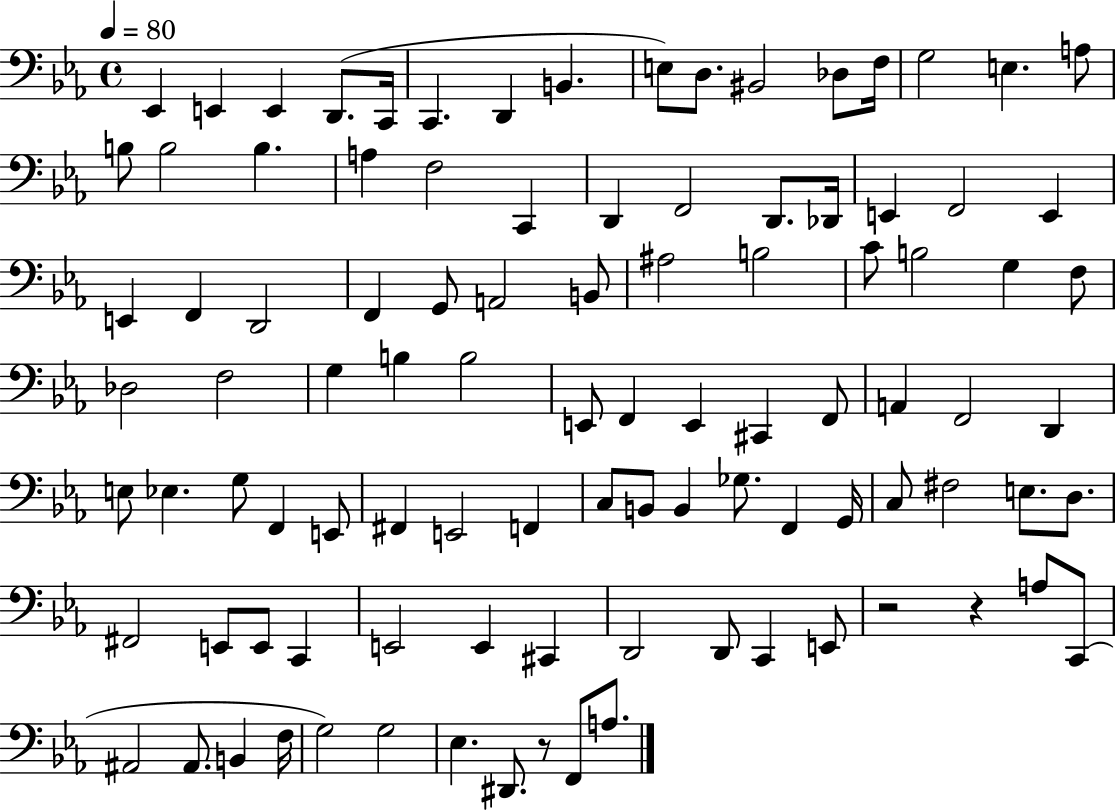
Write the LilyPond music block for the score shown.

{
  \clef bass
  \time 4/4
  \defaultTimeSignature
  \key ees \major
  \tempo 4 = 80
  ees,4 e,4 e,4 d,8.( c,16 | c,4. d,4 b,4. | e8) d8. bis,2 des8 f16 | g2 e4. a8 | \break b8 b2 b4. | a4 f2 c,4 | d,4 f,2 d,8. des,16 | e,4 f,2 e,4 | \break e,4 f,4 d,2 | f,4 g,8 a,2 b,8 | ais2 b2 | c'8 b2 g4 f8 | \break des2 f2 | g4 b4 b2 | e,8 f,4 e,4 cis,4 f,8 | a,4 f,2 d,4 | \break e8 ees4. g8 f,4 e,8 | fis,4 e,2 f,4 | c8 b,8 b,4 ges8. f,4 g,16 | c8 fis2 e8. d8. | \break fis,2 e,8 e,8 c,4 | e,2 e,4 cis,4 | d,2 d,8 c,4 e,8 | r2 r4 a8 c,8( | \break ais,2 ais,8. b,4 f16 | g2) g2 | ees4. dis,8. r8 f,8 a8. | \bar "|."
}